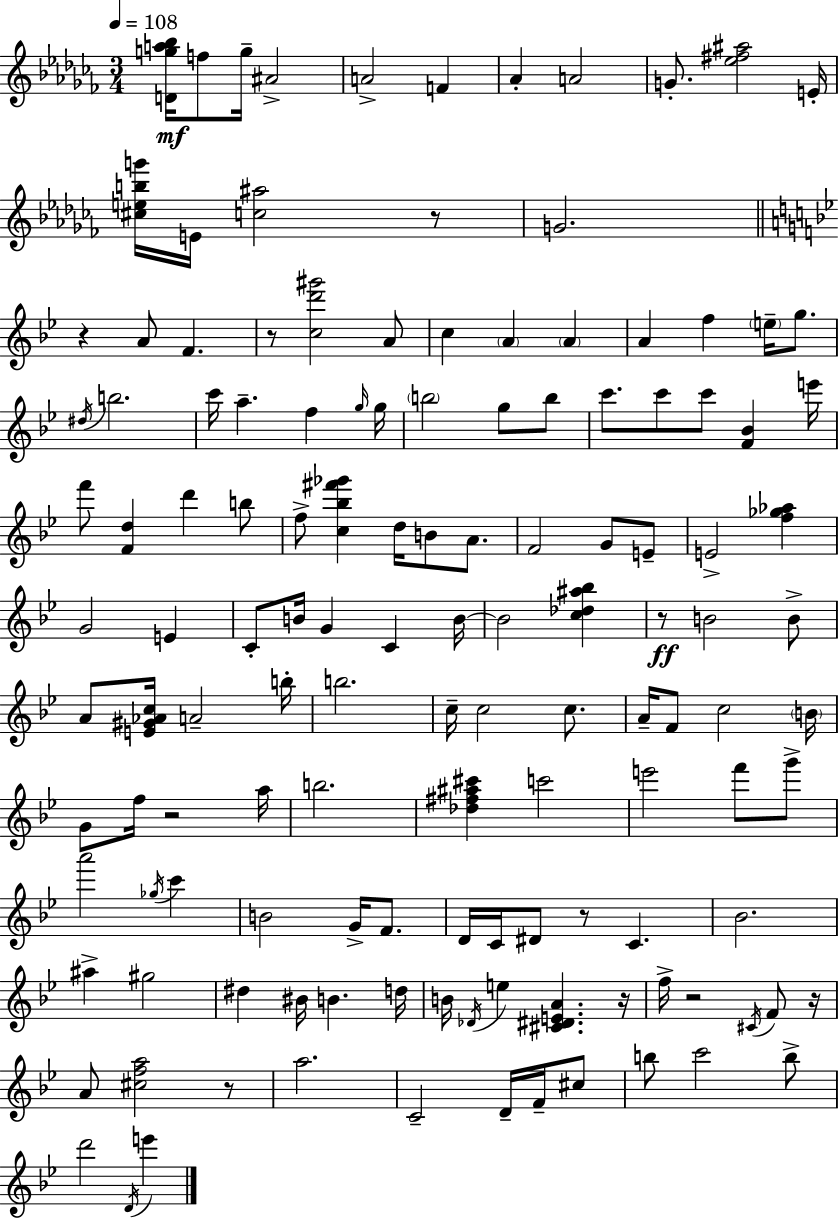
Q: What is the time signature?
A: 3/4